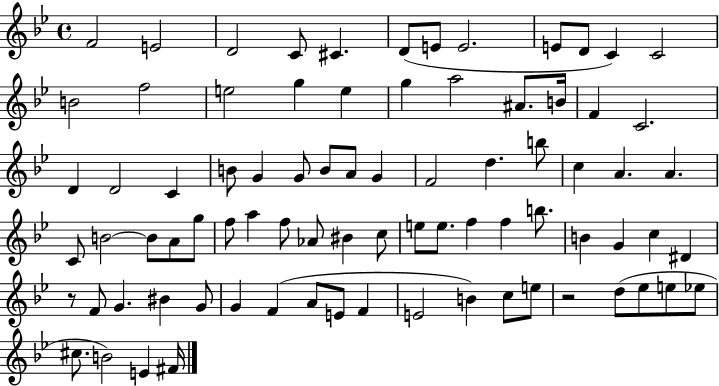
{
  \clef treble
  \time 4/4
  \defaultTimeSignature
  \key bes \major
  f'2 e'2 | d'2 c'8 cis'4. | d'8( e'8 e'2. | e'8 d'8 c'4) c'2 | \break b'2 f''2 | e''2 g''4 e''4 | g''4 a''2 ais'8. b'16 | f'4 c'2. | \break d'4 d'2 c'4 | b'8 g'4 g'8 b'8 a'8 g'4 | f'2 d''4. b''8 | c''4 a'4. a'4. | \break c'8 b'2~ b'8 a'8 g''8 | f''8 a''4 f''8 aes'8 bis'4 c''8 | e''8 e''8. f''4 f''4 b''8. | b'4 g'4 c''4 dis'4 | \break r8 f'8 g'4. bis'4 g'8 | g'4 f'4( a'8 e'8 f'4 | e'2 b'4) c''8 e''8 | r2 d''8( ees''8 e''8 ees''8 | \break cis''8. b'2) e'4 fis'16 | \bar "|."
}